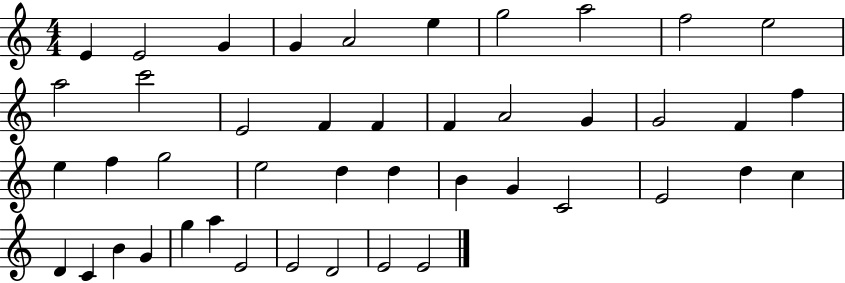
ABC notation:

X:1
T:
M:4/4
L:1/8
K:C
E2 E4 G2 | G2 A4 e2 | g4 a4 | f4 e4 |
a4 c'4 | E4 F2 F2 | F2 A4 G2 | G4 F2 f2 |
e2 f2 g4 | e4 d2 d2 | B2 G2 C4 | E4 d2 c2 |
D2 C2 B2 G2 | g2 a2 E4 | E4 D4 | E4 E4 |]